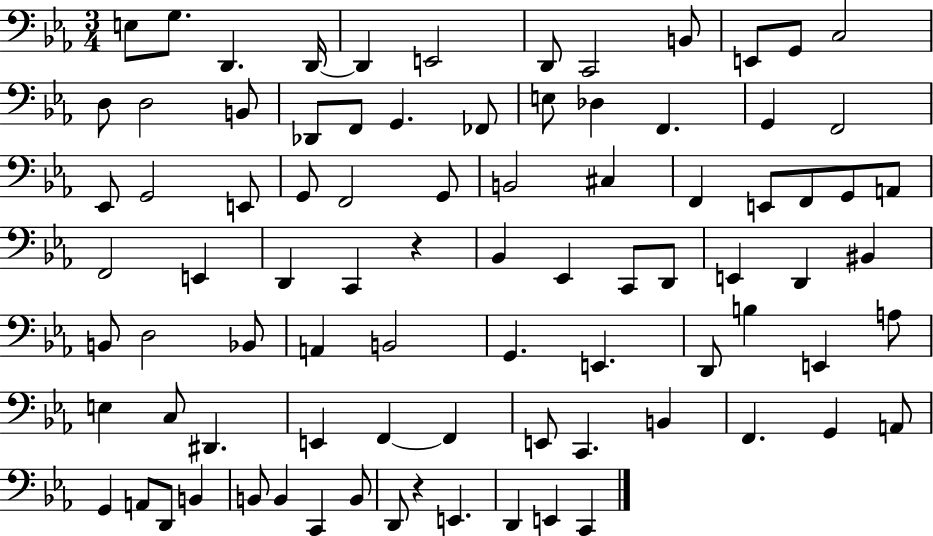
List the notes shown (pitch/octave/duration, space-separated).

E3/e G3/e. D2/q. D2/s D2/q E2/h D2/e C2/h B2/e E2/e G2/e C3/h D3/e D3/h B2/e Db2/e F2/e G2/q. Fb2/e E3/e Db3/q F2/q. G2/q F2/h Eb2/e G2/h E2/e G2/e F2/h G2/e B2/h C#3/q F2/q E2/e F2/e G2/e A2/e F2/h E2/q D2/q C2/q R/q Bb2/q Eb2/q C2/e D2/e E2/q D2/q B#2/q B2/e D3/h Bb2/e A2/q B2/h G2/q. E2/q. D2/e B3/q E2/q A3/e E3/q C3/e D#2/q. E2/q F2/q F2/q E2/e C2/q. B2/q F2/q. G2/q A2/e G2/q A2/e D2/e B2/q B2/e B2/q C2/q B2/e D2/e R/q E2/q. D2/q E2/q C2/q